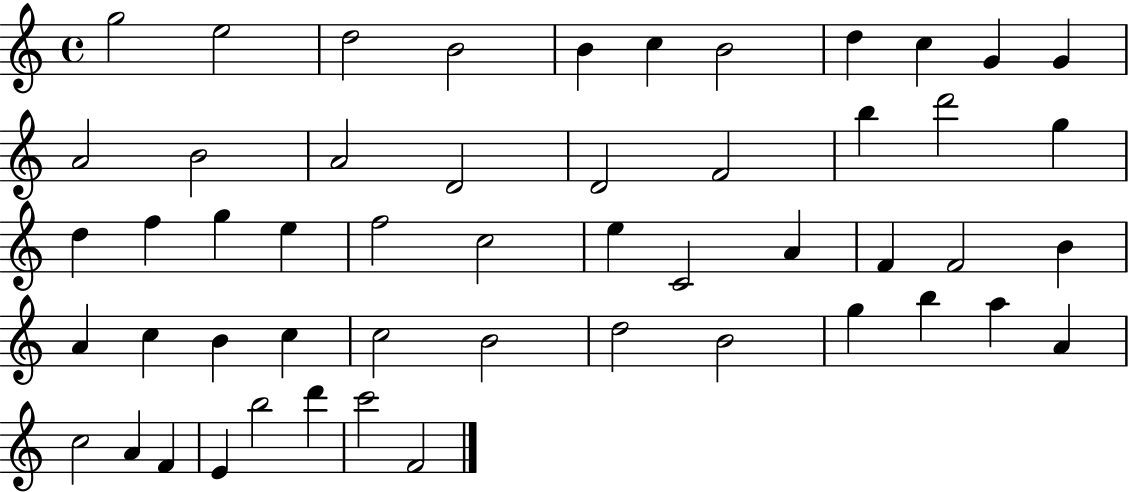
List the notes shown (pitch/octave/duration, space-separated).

G5/h E5/h D5/h B4/h B4/q C5/q B4/h D5/q C5/q G4/q G4/q A4/h B4/h A4/h D4/h D4/h F4/h B5/q D6/h G5/q D5/q F5/q G5/q E5/q F5/h C5/h E5/q C4/h A4/q F4/q F4/h B4/q A4/q C5/q B4/q C5/q C5/h B4/h D5/h B4/h G5/q B5/q A5/q A4/q C5/h A4/q F4/q E4/q B5/h D6/q C6/h F4/h